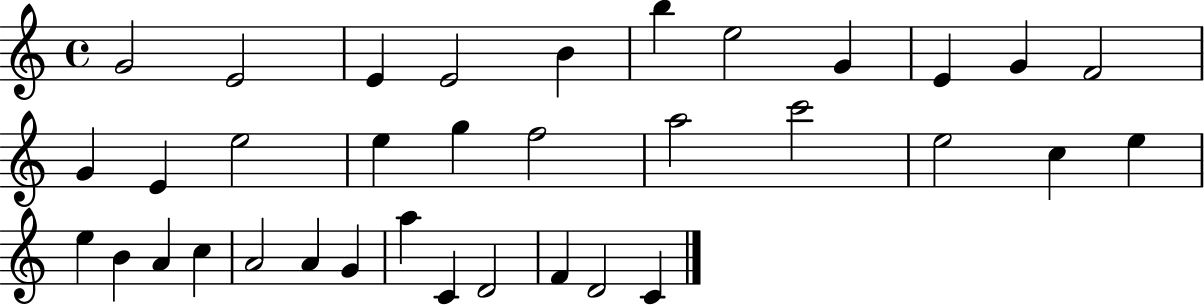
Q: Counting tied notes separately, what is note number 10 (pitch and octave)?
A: G4